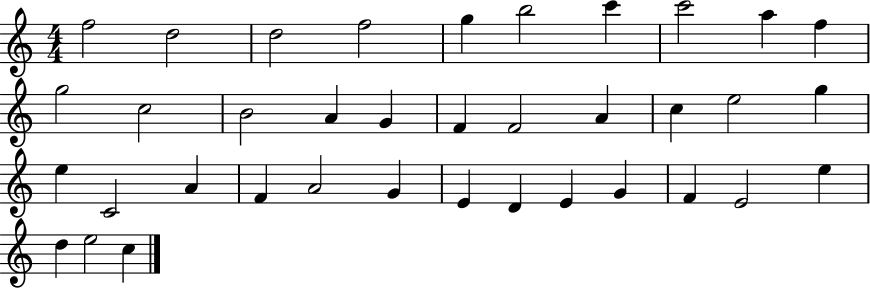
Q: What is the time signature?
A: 4/4